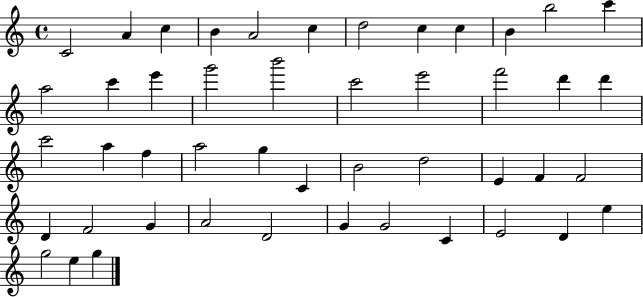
C4/h A4/q C5/q B4/q A4/h C5/q D5/h C5/q C5/q B4/q B5/h C6/q A5/h C6/q E6/q G6/h B6/h C6/h E6/h F6/h D6/q D6/q C6/h A5/q F5/q A5/h G5/q C4/q B4/h D5/h E4/q F4/q F4/h D4/q F4/h G4/q A4/h D4/h G4/q G4/h C4/q E4/h D4/q E5/q G5/h E5/q G5/q